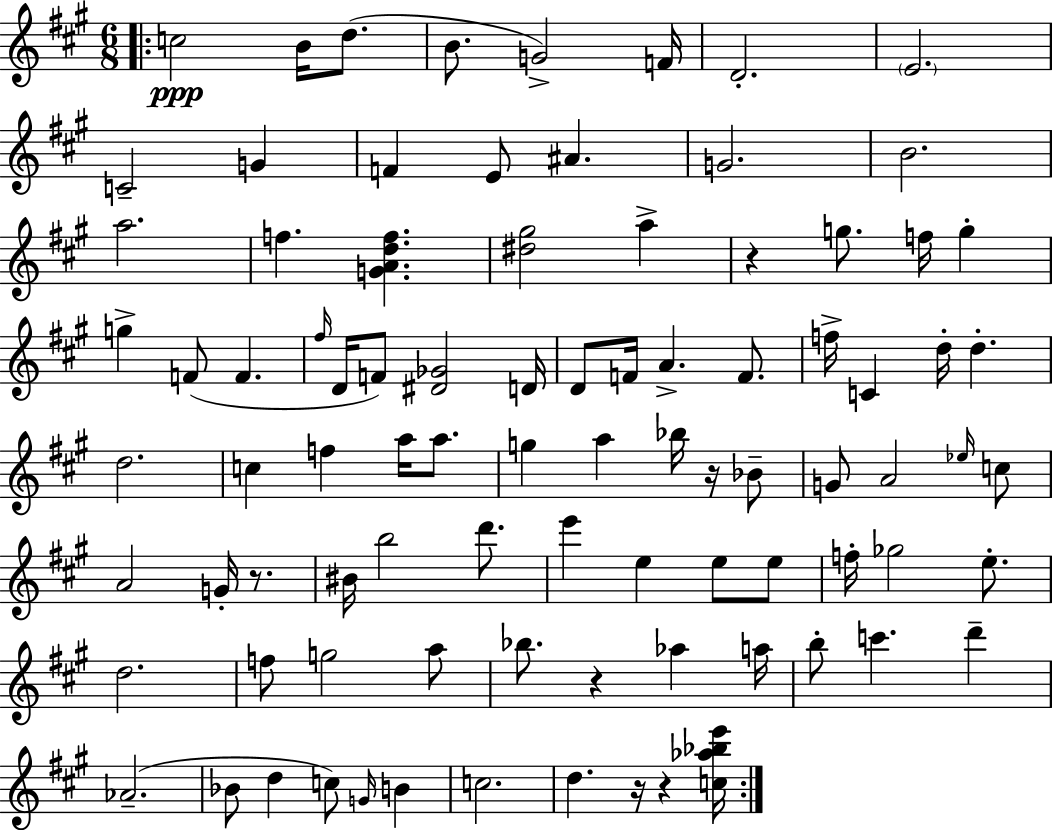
{
  \clef treble
  \numericTimeSignature
  \time 6/8
  \key a \major
  \repeat volta 2 { \bar ".|:" c''2\ppp b'16 d''8.( | b'8. g'2->) f'16 | d'2.-. | \parenthesize e'2. | \break c'2-- g'4 | f'4 e'8 ais'4. | g'2. | b'2. | \break a''2. | f''4. <g' a' d'' f''>4. | <dis'' gis''>2 a''4-> | r4 g''8. f''16 g''4-. | \break g''4-> f'8( f'4. | \grace { fis''16 } d'16 f'8) <dis' ges'>2 d'16 | d'8 f'16 a'4.-> f'8. | f''16-> c'4 d''16-. d''4.-. | \break d''2. | c''4 f''4 a''16 a''8. | g''4 a''4 bes''16 r16 bes'8-- | g'8 a'2 \grace { ees''16 } c''8 | \break a'2 g'16-. r8. | bis'16 b''2 d'''8. | e'''4 e''4 e''8 e''8 | f''16-. ges''2 e''8.-. | \break d''2. | f''8 g''2 a''8 | bes''8. r4 aes''4 a''16 | b''8-. c'''4. d'''4-- | \break aes'2.--( | bes'8 d''4 c''8) \grace { g'16 } b'4 | c''2. | d''4. r16 r4 <c'' aes'' bes'' e'''>16 | \break }
}